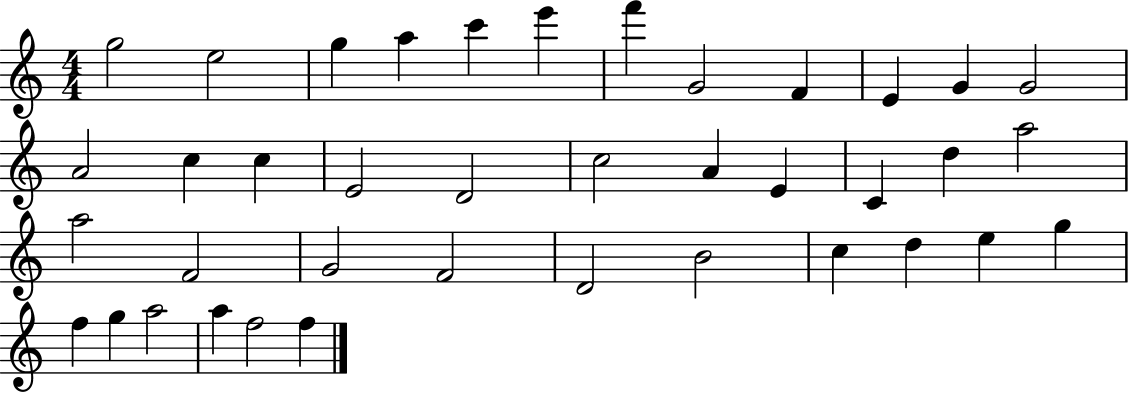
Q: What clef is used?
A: treble